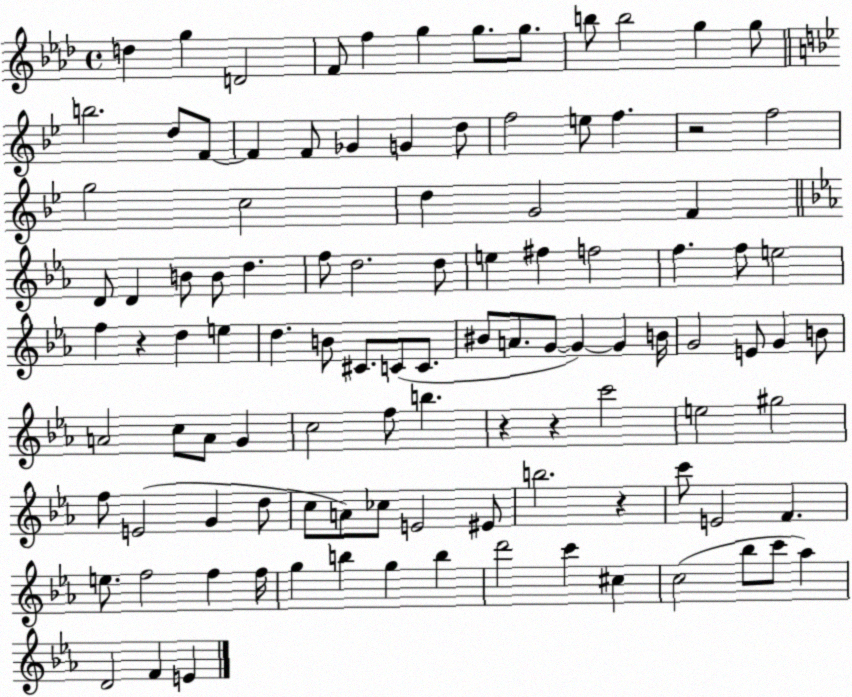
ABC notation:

X:1
T:
M:C
L:1/8
K:Ab
=d2 g2 =D4 | F f2 g2 g3/2 g3/2 | =b =b4 g2 g ||
K:Bb
=b6 d F- | F2 F _G2 =G2 d | f4 =e f3 | z4 f4 |
g4 c4 | d2 G4 F2 ||
K:Cm
D D2 =B =B d3 | f d6 d | =e2 ^f2 =f4 | f3 f =e4 |
f2 z2 d2 =e2 | d3 =B ^C3/2 (=C =C3/2 | ^B =A3/2 G- G2-) G2 =B/2 | G4 =E G2 =B |
=A4 c =A G2 | c4 f =b3 | z2 z2 c'4 | =e4 ^g4 |
f (=E4 G2 d | c =A) _c =E4 ^E | =b6 z2 | c' =E4 F3 |
=e3/2 f4 f2 f/2 | g2 =b2 g2 =b2 | d'4 c'2 ^c2 | (c4 b c' a2) |
D4 F2 =E2 |]